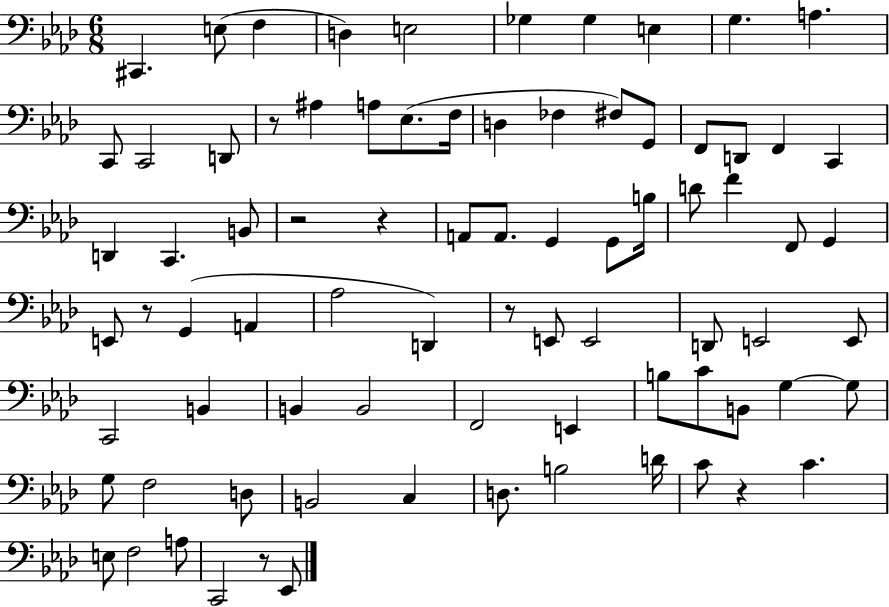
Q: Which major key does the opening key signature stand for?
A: Ab major